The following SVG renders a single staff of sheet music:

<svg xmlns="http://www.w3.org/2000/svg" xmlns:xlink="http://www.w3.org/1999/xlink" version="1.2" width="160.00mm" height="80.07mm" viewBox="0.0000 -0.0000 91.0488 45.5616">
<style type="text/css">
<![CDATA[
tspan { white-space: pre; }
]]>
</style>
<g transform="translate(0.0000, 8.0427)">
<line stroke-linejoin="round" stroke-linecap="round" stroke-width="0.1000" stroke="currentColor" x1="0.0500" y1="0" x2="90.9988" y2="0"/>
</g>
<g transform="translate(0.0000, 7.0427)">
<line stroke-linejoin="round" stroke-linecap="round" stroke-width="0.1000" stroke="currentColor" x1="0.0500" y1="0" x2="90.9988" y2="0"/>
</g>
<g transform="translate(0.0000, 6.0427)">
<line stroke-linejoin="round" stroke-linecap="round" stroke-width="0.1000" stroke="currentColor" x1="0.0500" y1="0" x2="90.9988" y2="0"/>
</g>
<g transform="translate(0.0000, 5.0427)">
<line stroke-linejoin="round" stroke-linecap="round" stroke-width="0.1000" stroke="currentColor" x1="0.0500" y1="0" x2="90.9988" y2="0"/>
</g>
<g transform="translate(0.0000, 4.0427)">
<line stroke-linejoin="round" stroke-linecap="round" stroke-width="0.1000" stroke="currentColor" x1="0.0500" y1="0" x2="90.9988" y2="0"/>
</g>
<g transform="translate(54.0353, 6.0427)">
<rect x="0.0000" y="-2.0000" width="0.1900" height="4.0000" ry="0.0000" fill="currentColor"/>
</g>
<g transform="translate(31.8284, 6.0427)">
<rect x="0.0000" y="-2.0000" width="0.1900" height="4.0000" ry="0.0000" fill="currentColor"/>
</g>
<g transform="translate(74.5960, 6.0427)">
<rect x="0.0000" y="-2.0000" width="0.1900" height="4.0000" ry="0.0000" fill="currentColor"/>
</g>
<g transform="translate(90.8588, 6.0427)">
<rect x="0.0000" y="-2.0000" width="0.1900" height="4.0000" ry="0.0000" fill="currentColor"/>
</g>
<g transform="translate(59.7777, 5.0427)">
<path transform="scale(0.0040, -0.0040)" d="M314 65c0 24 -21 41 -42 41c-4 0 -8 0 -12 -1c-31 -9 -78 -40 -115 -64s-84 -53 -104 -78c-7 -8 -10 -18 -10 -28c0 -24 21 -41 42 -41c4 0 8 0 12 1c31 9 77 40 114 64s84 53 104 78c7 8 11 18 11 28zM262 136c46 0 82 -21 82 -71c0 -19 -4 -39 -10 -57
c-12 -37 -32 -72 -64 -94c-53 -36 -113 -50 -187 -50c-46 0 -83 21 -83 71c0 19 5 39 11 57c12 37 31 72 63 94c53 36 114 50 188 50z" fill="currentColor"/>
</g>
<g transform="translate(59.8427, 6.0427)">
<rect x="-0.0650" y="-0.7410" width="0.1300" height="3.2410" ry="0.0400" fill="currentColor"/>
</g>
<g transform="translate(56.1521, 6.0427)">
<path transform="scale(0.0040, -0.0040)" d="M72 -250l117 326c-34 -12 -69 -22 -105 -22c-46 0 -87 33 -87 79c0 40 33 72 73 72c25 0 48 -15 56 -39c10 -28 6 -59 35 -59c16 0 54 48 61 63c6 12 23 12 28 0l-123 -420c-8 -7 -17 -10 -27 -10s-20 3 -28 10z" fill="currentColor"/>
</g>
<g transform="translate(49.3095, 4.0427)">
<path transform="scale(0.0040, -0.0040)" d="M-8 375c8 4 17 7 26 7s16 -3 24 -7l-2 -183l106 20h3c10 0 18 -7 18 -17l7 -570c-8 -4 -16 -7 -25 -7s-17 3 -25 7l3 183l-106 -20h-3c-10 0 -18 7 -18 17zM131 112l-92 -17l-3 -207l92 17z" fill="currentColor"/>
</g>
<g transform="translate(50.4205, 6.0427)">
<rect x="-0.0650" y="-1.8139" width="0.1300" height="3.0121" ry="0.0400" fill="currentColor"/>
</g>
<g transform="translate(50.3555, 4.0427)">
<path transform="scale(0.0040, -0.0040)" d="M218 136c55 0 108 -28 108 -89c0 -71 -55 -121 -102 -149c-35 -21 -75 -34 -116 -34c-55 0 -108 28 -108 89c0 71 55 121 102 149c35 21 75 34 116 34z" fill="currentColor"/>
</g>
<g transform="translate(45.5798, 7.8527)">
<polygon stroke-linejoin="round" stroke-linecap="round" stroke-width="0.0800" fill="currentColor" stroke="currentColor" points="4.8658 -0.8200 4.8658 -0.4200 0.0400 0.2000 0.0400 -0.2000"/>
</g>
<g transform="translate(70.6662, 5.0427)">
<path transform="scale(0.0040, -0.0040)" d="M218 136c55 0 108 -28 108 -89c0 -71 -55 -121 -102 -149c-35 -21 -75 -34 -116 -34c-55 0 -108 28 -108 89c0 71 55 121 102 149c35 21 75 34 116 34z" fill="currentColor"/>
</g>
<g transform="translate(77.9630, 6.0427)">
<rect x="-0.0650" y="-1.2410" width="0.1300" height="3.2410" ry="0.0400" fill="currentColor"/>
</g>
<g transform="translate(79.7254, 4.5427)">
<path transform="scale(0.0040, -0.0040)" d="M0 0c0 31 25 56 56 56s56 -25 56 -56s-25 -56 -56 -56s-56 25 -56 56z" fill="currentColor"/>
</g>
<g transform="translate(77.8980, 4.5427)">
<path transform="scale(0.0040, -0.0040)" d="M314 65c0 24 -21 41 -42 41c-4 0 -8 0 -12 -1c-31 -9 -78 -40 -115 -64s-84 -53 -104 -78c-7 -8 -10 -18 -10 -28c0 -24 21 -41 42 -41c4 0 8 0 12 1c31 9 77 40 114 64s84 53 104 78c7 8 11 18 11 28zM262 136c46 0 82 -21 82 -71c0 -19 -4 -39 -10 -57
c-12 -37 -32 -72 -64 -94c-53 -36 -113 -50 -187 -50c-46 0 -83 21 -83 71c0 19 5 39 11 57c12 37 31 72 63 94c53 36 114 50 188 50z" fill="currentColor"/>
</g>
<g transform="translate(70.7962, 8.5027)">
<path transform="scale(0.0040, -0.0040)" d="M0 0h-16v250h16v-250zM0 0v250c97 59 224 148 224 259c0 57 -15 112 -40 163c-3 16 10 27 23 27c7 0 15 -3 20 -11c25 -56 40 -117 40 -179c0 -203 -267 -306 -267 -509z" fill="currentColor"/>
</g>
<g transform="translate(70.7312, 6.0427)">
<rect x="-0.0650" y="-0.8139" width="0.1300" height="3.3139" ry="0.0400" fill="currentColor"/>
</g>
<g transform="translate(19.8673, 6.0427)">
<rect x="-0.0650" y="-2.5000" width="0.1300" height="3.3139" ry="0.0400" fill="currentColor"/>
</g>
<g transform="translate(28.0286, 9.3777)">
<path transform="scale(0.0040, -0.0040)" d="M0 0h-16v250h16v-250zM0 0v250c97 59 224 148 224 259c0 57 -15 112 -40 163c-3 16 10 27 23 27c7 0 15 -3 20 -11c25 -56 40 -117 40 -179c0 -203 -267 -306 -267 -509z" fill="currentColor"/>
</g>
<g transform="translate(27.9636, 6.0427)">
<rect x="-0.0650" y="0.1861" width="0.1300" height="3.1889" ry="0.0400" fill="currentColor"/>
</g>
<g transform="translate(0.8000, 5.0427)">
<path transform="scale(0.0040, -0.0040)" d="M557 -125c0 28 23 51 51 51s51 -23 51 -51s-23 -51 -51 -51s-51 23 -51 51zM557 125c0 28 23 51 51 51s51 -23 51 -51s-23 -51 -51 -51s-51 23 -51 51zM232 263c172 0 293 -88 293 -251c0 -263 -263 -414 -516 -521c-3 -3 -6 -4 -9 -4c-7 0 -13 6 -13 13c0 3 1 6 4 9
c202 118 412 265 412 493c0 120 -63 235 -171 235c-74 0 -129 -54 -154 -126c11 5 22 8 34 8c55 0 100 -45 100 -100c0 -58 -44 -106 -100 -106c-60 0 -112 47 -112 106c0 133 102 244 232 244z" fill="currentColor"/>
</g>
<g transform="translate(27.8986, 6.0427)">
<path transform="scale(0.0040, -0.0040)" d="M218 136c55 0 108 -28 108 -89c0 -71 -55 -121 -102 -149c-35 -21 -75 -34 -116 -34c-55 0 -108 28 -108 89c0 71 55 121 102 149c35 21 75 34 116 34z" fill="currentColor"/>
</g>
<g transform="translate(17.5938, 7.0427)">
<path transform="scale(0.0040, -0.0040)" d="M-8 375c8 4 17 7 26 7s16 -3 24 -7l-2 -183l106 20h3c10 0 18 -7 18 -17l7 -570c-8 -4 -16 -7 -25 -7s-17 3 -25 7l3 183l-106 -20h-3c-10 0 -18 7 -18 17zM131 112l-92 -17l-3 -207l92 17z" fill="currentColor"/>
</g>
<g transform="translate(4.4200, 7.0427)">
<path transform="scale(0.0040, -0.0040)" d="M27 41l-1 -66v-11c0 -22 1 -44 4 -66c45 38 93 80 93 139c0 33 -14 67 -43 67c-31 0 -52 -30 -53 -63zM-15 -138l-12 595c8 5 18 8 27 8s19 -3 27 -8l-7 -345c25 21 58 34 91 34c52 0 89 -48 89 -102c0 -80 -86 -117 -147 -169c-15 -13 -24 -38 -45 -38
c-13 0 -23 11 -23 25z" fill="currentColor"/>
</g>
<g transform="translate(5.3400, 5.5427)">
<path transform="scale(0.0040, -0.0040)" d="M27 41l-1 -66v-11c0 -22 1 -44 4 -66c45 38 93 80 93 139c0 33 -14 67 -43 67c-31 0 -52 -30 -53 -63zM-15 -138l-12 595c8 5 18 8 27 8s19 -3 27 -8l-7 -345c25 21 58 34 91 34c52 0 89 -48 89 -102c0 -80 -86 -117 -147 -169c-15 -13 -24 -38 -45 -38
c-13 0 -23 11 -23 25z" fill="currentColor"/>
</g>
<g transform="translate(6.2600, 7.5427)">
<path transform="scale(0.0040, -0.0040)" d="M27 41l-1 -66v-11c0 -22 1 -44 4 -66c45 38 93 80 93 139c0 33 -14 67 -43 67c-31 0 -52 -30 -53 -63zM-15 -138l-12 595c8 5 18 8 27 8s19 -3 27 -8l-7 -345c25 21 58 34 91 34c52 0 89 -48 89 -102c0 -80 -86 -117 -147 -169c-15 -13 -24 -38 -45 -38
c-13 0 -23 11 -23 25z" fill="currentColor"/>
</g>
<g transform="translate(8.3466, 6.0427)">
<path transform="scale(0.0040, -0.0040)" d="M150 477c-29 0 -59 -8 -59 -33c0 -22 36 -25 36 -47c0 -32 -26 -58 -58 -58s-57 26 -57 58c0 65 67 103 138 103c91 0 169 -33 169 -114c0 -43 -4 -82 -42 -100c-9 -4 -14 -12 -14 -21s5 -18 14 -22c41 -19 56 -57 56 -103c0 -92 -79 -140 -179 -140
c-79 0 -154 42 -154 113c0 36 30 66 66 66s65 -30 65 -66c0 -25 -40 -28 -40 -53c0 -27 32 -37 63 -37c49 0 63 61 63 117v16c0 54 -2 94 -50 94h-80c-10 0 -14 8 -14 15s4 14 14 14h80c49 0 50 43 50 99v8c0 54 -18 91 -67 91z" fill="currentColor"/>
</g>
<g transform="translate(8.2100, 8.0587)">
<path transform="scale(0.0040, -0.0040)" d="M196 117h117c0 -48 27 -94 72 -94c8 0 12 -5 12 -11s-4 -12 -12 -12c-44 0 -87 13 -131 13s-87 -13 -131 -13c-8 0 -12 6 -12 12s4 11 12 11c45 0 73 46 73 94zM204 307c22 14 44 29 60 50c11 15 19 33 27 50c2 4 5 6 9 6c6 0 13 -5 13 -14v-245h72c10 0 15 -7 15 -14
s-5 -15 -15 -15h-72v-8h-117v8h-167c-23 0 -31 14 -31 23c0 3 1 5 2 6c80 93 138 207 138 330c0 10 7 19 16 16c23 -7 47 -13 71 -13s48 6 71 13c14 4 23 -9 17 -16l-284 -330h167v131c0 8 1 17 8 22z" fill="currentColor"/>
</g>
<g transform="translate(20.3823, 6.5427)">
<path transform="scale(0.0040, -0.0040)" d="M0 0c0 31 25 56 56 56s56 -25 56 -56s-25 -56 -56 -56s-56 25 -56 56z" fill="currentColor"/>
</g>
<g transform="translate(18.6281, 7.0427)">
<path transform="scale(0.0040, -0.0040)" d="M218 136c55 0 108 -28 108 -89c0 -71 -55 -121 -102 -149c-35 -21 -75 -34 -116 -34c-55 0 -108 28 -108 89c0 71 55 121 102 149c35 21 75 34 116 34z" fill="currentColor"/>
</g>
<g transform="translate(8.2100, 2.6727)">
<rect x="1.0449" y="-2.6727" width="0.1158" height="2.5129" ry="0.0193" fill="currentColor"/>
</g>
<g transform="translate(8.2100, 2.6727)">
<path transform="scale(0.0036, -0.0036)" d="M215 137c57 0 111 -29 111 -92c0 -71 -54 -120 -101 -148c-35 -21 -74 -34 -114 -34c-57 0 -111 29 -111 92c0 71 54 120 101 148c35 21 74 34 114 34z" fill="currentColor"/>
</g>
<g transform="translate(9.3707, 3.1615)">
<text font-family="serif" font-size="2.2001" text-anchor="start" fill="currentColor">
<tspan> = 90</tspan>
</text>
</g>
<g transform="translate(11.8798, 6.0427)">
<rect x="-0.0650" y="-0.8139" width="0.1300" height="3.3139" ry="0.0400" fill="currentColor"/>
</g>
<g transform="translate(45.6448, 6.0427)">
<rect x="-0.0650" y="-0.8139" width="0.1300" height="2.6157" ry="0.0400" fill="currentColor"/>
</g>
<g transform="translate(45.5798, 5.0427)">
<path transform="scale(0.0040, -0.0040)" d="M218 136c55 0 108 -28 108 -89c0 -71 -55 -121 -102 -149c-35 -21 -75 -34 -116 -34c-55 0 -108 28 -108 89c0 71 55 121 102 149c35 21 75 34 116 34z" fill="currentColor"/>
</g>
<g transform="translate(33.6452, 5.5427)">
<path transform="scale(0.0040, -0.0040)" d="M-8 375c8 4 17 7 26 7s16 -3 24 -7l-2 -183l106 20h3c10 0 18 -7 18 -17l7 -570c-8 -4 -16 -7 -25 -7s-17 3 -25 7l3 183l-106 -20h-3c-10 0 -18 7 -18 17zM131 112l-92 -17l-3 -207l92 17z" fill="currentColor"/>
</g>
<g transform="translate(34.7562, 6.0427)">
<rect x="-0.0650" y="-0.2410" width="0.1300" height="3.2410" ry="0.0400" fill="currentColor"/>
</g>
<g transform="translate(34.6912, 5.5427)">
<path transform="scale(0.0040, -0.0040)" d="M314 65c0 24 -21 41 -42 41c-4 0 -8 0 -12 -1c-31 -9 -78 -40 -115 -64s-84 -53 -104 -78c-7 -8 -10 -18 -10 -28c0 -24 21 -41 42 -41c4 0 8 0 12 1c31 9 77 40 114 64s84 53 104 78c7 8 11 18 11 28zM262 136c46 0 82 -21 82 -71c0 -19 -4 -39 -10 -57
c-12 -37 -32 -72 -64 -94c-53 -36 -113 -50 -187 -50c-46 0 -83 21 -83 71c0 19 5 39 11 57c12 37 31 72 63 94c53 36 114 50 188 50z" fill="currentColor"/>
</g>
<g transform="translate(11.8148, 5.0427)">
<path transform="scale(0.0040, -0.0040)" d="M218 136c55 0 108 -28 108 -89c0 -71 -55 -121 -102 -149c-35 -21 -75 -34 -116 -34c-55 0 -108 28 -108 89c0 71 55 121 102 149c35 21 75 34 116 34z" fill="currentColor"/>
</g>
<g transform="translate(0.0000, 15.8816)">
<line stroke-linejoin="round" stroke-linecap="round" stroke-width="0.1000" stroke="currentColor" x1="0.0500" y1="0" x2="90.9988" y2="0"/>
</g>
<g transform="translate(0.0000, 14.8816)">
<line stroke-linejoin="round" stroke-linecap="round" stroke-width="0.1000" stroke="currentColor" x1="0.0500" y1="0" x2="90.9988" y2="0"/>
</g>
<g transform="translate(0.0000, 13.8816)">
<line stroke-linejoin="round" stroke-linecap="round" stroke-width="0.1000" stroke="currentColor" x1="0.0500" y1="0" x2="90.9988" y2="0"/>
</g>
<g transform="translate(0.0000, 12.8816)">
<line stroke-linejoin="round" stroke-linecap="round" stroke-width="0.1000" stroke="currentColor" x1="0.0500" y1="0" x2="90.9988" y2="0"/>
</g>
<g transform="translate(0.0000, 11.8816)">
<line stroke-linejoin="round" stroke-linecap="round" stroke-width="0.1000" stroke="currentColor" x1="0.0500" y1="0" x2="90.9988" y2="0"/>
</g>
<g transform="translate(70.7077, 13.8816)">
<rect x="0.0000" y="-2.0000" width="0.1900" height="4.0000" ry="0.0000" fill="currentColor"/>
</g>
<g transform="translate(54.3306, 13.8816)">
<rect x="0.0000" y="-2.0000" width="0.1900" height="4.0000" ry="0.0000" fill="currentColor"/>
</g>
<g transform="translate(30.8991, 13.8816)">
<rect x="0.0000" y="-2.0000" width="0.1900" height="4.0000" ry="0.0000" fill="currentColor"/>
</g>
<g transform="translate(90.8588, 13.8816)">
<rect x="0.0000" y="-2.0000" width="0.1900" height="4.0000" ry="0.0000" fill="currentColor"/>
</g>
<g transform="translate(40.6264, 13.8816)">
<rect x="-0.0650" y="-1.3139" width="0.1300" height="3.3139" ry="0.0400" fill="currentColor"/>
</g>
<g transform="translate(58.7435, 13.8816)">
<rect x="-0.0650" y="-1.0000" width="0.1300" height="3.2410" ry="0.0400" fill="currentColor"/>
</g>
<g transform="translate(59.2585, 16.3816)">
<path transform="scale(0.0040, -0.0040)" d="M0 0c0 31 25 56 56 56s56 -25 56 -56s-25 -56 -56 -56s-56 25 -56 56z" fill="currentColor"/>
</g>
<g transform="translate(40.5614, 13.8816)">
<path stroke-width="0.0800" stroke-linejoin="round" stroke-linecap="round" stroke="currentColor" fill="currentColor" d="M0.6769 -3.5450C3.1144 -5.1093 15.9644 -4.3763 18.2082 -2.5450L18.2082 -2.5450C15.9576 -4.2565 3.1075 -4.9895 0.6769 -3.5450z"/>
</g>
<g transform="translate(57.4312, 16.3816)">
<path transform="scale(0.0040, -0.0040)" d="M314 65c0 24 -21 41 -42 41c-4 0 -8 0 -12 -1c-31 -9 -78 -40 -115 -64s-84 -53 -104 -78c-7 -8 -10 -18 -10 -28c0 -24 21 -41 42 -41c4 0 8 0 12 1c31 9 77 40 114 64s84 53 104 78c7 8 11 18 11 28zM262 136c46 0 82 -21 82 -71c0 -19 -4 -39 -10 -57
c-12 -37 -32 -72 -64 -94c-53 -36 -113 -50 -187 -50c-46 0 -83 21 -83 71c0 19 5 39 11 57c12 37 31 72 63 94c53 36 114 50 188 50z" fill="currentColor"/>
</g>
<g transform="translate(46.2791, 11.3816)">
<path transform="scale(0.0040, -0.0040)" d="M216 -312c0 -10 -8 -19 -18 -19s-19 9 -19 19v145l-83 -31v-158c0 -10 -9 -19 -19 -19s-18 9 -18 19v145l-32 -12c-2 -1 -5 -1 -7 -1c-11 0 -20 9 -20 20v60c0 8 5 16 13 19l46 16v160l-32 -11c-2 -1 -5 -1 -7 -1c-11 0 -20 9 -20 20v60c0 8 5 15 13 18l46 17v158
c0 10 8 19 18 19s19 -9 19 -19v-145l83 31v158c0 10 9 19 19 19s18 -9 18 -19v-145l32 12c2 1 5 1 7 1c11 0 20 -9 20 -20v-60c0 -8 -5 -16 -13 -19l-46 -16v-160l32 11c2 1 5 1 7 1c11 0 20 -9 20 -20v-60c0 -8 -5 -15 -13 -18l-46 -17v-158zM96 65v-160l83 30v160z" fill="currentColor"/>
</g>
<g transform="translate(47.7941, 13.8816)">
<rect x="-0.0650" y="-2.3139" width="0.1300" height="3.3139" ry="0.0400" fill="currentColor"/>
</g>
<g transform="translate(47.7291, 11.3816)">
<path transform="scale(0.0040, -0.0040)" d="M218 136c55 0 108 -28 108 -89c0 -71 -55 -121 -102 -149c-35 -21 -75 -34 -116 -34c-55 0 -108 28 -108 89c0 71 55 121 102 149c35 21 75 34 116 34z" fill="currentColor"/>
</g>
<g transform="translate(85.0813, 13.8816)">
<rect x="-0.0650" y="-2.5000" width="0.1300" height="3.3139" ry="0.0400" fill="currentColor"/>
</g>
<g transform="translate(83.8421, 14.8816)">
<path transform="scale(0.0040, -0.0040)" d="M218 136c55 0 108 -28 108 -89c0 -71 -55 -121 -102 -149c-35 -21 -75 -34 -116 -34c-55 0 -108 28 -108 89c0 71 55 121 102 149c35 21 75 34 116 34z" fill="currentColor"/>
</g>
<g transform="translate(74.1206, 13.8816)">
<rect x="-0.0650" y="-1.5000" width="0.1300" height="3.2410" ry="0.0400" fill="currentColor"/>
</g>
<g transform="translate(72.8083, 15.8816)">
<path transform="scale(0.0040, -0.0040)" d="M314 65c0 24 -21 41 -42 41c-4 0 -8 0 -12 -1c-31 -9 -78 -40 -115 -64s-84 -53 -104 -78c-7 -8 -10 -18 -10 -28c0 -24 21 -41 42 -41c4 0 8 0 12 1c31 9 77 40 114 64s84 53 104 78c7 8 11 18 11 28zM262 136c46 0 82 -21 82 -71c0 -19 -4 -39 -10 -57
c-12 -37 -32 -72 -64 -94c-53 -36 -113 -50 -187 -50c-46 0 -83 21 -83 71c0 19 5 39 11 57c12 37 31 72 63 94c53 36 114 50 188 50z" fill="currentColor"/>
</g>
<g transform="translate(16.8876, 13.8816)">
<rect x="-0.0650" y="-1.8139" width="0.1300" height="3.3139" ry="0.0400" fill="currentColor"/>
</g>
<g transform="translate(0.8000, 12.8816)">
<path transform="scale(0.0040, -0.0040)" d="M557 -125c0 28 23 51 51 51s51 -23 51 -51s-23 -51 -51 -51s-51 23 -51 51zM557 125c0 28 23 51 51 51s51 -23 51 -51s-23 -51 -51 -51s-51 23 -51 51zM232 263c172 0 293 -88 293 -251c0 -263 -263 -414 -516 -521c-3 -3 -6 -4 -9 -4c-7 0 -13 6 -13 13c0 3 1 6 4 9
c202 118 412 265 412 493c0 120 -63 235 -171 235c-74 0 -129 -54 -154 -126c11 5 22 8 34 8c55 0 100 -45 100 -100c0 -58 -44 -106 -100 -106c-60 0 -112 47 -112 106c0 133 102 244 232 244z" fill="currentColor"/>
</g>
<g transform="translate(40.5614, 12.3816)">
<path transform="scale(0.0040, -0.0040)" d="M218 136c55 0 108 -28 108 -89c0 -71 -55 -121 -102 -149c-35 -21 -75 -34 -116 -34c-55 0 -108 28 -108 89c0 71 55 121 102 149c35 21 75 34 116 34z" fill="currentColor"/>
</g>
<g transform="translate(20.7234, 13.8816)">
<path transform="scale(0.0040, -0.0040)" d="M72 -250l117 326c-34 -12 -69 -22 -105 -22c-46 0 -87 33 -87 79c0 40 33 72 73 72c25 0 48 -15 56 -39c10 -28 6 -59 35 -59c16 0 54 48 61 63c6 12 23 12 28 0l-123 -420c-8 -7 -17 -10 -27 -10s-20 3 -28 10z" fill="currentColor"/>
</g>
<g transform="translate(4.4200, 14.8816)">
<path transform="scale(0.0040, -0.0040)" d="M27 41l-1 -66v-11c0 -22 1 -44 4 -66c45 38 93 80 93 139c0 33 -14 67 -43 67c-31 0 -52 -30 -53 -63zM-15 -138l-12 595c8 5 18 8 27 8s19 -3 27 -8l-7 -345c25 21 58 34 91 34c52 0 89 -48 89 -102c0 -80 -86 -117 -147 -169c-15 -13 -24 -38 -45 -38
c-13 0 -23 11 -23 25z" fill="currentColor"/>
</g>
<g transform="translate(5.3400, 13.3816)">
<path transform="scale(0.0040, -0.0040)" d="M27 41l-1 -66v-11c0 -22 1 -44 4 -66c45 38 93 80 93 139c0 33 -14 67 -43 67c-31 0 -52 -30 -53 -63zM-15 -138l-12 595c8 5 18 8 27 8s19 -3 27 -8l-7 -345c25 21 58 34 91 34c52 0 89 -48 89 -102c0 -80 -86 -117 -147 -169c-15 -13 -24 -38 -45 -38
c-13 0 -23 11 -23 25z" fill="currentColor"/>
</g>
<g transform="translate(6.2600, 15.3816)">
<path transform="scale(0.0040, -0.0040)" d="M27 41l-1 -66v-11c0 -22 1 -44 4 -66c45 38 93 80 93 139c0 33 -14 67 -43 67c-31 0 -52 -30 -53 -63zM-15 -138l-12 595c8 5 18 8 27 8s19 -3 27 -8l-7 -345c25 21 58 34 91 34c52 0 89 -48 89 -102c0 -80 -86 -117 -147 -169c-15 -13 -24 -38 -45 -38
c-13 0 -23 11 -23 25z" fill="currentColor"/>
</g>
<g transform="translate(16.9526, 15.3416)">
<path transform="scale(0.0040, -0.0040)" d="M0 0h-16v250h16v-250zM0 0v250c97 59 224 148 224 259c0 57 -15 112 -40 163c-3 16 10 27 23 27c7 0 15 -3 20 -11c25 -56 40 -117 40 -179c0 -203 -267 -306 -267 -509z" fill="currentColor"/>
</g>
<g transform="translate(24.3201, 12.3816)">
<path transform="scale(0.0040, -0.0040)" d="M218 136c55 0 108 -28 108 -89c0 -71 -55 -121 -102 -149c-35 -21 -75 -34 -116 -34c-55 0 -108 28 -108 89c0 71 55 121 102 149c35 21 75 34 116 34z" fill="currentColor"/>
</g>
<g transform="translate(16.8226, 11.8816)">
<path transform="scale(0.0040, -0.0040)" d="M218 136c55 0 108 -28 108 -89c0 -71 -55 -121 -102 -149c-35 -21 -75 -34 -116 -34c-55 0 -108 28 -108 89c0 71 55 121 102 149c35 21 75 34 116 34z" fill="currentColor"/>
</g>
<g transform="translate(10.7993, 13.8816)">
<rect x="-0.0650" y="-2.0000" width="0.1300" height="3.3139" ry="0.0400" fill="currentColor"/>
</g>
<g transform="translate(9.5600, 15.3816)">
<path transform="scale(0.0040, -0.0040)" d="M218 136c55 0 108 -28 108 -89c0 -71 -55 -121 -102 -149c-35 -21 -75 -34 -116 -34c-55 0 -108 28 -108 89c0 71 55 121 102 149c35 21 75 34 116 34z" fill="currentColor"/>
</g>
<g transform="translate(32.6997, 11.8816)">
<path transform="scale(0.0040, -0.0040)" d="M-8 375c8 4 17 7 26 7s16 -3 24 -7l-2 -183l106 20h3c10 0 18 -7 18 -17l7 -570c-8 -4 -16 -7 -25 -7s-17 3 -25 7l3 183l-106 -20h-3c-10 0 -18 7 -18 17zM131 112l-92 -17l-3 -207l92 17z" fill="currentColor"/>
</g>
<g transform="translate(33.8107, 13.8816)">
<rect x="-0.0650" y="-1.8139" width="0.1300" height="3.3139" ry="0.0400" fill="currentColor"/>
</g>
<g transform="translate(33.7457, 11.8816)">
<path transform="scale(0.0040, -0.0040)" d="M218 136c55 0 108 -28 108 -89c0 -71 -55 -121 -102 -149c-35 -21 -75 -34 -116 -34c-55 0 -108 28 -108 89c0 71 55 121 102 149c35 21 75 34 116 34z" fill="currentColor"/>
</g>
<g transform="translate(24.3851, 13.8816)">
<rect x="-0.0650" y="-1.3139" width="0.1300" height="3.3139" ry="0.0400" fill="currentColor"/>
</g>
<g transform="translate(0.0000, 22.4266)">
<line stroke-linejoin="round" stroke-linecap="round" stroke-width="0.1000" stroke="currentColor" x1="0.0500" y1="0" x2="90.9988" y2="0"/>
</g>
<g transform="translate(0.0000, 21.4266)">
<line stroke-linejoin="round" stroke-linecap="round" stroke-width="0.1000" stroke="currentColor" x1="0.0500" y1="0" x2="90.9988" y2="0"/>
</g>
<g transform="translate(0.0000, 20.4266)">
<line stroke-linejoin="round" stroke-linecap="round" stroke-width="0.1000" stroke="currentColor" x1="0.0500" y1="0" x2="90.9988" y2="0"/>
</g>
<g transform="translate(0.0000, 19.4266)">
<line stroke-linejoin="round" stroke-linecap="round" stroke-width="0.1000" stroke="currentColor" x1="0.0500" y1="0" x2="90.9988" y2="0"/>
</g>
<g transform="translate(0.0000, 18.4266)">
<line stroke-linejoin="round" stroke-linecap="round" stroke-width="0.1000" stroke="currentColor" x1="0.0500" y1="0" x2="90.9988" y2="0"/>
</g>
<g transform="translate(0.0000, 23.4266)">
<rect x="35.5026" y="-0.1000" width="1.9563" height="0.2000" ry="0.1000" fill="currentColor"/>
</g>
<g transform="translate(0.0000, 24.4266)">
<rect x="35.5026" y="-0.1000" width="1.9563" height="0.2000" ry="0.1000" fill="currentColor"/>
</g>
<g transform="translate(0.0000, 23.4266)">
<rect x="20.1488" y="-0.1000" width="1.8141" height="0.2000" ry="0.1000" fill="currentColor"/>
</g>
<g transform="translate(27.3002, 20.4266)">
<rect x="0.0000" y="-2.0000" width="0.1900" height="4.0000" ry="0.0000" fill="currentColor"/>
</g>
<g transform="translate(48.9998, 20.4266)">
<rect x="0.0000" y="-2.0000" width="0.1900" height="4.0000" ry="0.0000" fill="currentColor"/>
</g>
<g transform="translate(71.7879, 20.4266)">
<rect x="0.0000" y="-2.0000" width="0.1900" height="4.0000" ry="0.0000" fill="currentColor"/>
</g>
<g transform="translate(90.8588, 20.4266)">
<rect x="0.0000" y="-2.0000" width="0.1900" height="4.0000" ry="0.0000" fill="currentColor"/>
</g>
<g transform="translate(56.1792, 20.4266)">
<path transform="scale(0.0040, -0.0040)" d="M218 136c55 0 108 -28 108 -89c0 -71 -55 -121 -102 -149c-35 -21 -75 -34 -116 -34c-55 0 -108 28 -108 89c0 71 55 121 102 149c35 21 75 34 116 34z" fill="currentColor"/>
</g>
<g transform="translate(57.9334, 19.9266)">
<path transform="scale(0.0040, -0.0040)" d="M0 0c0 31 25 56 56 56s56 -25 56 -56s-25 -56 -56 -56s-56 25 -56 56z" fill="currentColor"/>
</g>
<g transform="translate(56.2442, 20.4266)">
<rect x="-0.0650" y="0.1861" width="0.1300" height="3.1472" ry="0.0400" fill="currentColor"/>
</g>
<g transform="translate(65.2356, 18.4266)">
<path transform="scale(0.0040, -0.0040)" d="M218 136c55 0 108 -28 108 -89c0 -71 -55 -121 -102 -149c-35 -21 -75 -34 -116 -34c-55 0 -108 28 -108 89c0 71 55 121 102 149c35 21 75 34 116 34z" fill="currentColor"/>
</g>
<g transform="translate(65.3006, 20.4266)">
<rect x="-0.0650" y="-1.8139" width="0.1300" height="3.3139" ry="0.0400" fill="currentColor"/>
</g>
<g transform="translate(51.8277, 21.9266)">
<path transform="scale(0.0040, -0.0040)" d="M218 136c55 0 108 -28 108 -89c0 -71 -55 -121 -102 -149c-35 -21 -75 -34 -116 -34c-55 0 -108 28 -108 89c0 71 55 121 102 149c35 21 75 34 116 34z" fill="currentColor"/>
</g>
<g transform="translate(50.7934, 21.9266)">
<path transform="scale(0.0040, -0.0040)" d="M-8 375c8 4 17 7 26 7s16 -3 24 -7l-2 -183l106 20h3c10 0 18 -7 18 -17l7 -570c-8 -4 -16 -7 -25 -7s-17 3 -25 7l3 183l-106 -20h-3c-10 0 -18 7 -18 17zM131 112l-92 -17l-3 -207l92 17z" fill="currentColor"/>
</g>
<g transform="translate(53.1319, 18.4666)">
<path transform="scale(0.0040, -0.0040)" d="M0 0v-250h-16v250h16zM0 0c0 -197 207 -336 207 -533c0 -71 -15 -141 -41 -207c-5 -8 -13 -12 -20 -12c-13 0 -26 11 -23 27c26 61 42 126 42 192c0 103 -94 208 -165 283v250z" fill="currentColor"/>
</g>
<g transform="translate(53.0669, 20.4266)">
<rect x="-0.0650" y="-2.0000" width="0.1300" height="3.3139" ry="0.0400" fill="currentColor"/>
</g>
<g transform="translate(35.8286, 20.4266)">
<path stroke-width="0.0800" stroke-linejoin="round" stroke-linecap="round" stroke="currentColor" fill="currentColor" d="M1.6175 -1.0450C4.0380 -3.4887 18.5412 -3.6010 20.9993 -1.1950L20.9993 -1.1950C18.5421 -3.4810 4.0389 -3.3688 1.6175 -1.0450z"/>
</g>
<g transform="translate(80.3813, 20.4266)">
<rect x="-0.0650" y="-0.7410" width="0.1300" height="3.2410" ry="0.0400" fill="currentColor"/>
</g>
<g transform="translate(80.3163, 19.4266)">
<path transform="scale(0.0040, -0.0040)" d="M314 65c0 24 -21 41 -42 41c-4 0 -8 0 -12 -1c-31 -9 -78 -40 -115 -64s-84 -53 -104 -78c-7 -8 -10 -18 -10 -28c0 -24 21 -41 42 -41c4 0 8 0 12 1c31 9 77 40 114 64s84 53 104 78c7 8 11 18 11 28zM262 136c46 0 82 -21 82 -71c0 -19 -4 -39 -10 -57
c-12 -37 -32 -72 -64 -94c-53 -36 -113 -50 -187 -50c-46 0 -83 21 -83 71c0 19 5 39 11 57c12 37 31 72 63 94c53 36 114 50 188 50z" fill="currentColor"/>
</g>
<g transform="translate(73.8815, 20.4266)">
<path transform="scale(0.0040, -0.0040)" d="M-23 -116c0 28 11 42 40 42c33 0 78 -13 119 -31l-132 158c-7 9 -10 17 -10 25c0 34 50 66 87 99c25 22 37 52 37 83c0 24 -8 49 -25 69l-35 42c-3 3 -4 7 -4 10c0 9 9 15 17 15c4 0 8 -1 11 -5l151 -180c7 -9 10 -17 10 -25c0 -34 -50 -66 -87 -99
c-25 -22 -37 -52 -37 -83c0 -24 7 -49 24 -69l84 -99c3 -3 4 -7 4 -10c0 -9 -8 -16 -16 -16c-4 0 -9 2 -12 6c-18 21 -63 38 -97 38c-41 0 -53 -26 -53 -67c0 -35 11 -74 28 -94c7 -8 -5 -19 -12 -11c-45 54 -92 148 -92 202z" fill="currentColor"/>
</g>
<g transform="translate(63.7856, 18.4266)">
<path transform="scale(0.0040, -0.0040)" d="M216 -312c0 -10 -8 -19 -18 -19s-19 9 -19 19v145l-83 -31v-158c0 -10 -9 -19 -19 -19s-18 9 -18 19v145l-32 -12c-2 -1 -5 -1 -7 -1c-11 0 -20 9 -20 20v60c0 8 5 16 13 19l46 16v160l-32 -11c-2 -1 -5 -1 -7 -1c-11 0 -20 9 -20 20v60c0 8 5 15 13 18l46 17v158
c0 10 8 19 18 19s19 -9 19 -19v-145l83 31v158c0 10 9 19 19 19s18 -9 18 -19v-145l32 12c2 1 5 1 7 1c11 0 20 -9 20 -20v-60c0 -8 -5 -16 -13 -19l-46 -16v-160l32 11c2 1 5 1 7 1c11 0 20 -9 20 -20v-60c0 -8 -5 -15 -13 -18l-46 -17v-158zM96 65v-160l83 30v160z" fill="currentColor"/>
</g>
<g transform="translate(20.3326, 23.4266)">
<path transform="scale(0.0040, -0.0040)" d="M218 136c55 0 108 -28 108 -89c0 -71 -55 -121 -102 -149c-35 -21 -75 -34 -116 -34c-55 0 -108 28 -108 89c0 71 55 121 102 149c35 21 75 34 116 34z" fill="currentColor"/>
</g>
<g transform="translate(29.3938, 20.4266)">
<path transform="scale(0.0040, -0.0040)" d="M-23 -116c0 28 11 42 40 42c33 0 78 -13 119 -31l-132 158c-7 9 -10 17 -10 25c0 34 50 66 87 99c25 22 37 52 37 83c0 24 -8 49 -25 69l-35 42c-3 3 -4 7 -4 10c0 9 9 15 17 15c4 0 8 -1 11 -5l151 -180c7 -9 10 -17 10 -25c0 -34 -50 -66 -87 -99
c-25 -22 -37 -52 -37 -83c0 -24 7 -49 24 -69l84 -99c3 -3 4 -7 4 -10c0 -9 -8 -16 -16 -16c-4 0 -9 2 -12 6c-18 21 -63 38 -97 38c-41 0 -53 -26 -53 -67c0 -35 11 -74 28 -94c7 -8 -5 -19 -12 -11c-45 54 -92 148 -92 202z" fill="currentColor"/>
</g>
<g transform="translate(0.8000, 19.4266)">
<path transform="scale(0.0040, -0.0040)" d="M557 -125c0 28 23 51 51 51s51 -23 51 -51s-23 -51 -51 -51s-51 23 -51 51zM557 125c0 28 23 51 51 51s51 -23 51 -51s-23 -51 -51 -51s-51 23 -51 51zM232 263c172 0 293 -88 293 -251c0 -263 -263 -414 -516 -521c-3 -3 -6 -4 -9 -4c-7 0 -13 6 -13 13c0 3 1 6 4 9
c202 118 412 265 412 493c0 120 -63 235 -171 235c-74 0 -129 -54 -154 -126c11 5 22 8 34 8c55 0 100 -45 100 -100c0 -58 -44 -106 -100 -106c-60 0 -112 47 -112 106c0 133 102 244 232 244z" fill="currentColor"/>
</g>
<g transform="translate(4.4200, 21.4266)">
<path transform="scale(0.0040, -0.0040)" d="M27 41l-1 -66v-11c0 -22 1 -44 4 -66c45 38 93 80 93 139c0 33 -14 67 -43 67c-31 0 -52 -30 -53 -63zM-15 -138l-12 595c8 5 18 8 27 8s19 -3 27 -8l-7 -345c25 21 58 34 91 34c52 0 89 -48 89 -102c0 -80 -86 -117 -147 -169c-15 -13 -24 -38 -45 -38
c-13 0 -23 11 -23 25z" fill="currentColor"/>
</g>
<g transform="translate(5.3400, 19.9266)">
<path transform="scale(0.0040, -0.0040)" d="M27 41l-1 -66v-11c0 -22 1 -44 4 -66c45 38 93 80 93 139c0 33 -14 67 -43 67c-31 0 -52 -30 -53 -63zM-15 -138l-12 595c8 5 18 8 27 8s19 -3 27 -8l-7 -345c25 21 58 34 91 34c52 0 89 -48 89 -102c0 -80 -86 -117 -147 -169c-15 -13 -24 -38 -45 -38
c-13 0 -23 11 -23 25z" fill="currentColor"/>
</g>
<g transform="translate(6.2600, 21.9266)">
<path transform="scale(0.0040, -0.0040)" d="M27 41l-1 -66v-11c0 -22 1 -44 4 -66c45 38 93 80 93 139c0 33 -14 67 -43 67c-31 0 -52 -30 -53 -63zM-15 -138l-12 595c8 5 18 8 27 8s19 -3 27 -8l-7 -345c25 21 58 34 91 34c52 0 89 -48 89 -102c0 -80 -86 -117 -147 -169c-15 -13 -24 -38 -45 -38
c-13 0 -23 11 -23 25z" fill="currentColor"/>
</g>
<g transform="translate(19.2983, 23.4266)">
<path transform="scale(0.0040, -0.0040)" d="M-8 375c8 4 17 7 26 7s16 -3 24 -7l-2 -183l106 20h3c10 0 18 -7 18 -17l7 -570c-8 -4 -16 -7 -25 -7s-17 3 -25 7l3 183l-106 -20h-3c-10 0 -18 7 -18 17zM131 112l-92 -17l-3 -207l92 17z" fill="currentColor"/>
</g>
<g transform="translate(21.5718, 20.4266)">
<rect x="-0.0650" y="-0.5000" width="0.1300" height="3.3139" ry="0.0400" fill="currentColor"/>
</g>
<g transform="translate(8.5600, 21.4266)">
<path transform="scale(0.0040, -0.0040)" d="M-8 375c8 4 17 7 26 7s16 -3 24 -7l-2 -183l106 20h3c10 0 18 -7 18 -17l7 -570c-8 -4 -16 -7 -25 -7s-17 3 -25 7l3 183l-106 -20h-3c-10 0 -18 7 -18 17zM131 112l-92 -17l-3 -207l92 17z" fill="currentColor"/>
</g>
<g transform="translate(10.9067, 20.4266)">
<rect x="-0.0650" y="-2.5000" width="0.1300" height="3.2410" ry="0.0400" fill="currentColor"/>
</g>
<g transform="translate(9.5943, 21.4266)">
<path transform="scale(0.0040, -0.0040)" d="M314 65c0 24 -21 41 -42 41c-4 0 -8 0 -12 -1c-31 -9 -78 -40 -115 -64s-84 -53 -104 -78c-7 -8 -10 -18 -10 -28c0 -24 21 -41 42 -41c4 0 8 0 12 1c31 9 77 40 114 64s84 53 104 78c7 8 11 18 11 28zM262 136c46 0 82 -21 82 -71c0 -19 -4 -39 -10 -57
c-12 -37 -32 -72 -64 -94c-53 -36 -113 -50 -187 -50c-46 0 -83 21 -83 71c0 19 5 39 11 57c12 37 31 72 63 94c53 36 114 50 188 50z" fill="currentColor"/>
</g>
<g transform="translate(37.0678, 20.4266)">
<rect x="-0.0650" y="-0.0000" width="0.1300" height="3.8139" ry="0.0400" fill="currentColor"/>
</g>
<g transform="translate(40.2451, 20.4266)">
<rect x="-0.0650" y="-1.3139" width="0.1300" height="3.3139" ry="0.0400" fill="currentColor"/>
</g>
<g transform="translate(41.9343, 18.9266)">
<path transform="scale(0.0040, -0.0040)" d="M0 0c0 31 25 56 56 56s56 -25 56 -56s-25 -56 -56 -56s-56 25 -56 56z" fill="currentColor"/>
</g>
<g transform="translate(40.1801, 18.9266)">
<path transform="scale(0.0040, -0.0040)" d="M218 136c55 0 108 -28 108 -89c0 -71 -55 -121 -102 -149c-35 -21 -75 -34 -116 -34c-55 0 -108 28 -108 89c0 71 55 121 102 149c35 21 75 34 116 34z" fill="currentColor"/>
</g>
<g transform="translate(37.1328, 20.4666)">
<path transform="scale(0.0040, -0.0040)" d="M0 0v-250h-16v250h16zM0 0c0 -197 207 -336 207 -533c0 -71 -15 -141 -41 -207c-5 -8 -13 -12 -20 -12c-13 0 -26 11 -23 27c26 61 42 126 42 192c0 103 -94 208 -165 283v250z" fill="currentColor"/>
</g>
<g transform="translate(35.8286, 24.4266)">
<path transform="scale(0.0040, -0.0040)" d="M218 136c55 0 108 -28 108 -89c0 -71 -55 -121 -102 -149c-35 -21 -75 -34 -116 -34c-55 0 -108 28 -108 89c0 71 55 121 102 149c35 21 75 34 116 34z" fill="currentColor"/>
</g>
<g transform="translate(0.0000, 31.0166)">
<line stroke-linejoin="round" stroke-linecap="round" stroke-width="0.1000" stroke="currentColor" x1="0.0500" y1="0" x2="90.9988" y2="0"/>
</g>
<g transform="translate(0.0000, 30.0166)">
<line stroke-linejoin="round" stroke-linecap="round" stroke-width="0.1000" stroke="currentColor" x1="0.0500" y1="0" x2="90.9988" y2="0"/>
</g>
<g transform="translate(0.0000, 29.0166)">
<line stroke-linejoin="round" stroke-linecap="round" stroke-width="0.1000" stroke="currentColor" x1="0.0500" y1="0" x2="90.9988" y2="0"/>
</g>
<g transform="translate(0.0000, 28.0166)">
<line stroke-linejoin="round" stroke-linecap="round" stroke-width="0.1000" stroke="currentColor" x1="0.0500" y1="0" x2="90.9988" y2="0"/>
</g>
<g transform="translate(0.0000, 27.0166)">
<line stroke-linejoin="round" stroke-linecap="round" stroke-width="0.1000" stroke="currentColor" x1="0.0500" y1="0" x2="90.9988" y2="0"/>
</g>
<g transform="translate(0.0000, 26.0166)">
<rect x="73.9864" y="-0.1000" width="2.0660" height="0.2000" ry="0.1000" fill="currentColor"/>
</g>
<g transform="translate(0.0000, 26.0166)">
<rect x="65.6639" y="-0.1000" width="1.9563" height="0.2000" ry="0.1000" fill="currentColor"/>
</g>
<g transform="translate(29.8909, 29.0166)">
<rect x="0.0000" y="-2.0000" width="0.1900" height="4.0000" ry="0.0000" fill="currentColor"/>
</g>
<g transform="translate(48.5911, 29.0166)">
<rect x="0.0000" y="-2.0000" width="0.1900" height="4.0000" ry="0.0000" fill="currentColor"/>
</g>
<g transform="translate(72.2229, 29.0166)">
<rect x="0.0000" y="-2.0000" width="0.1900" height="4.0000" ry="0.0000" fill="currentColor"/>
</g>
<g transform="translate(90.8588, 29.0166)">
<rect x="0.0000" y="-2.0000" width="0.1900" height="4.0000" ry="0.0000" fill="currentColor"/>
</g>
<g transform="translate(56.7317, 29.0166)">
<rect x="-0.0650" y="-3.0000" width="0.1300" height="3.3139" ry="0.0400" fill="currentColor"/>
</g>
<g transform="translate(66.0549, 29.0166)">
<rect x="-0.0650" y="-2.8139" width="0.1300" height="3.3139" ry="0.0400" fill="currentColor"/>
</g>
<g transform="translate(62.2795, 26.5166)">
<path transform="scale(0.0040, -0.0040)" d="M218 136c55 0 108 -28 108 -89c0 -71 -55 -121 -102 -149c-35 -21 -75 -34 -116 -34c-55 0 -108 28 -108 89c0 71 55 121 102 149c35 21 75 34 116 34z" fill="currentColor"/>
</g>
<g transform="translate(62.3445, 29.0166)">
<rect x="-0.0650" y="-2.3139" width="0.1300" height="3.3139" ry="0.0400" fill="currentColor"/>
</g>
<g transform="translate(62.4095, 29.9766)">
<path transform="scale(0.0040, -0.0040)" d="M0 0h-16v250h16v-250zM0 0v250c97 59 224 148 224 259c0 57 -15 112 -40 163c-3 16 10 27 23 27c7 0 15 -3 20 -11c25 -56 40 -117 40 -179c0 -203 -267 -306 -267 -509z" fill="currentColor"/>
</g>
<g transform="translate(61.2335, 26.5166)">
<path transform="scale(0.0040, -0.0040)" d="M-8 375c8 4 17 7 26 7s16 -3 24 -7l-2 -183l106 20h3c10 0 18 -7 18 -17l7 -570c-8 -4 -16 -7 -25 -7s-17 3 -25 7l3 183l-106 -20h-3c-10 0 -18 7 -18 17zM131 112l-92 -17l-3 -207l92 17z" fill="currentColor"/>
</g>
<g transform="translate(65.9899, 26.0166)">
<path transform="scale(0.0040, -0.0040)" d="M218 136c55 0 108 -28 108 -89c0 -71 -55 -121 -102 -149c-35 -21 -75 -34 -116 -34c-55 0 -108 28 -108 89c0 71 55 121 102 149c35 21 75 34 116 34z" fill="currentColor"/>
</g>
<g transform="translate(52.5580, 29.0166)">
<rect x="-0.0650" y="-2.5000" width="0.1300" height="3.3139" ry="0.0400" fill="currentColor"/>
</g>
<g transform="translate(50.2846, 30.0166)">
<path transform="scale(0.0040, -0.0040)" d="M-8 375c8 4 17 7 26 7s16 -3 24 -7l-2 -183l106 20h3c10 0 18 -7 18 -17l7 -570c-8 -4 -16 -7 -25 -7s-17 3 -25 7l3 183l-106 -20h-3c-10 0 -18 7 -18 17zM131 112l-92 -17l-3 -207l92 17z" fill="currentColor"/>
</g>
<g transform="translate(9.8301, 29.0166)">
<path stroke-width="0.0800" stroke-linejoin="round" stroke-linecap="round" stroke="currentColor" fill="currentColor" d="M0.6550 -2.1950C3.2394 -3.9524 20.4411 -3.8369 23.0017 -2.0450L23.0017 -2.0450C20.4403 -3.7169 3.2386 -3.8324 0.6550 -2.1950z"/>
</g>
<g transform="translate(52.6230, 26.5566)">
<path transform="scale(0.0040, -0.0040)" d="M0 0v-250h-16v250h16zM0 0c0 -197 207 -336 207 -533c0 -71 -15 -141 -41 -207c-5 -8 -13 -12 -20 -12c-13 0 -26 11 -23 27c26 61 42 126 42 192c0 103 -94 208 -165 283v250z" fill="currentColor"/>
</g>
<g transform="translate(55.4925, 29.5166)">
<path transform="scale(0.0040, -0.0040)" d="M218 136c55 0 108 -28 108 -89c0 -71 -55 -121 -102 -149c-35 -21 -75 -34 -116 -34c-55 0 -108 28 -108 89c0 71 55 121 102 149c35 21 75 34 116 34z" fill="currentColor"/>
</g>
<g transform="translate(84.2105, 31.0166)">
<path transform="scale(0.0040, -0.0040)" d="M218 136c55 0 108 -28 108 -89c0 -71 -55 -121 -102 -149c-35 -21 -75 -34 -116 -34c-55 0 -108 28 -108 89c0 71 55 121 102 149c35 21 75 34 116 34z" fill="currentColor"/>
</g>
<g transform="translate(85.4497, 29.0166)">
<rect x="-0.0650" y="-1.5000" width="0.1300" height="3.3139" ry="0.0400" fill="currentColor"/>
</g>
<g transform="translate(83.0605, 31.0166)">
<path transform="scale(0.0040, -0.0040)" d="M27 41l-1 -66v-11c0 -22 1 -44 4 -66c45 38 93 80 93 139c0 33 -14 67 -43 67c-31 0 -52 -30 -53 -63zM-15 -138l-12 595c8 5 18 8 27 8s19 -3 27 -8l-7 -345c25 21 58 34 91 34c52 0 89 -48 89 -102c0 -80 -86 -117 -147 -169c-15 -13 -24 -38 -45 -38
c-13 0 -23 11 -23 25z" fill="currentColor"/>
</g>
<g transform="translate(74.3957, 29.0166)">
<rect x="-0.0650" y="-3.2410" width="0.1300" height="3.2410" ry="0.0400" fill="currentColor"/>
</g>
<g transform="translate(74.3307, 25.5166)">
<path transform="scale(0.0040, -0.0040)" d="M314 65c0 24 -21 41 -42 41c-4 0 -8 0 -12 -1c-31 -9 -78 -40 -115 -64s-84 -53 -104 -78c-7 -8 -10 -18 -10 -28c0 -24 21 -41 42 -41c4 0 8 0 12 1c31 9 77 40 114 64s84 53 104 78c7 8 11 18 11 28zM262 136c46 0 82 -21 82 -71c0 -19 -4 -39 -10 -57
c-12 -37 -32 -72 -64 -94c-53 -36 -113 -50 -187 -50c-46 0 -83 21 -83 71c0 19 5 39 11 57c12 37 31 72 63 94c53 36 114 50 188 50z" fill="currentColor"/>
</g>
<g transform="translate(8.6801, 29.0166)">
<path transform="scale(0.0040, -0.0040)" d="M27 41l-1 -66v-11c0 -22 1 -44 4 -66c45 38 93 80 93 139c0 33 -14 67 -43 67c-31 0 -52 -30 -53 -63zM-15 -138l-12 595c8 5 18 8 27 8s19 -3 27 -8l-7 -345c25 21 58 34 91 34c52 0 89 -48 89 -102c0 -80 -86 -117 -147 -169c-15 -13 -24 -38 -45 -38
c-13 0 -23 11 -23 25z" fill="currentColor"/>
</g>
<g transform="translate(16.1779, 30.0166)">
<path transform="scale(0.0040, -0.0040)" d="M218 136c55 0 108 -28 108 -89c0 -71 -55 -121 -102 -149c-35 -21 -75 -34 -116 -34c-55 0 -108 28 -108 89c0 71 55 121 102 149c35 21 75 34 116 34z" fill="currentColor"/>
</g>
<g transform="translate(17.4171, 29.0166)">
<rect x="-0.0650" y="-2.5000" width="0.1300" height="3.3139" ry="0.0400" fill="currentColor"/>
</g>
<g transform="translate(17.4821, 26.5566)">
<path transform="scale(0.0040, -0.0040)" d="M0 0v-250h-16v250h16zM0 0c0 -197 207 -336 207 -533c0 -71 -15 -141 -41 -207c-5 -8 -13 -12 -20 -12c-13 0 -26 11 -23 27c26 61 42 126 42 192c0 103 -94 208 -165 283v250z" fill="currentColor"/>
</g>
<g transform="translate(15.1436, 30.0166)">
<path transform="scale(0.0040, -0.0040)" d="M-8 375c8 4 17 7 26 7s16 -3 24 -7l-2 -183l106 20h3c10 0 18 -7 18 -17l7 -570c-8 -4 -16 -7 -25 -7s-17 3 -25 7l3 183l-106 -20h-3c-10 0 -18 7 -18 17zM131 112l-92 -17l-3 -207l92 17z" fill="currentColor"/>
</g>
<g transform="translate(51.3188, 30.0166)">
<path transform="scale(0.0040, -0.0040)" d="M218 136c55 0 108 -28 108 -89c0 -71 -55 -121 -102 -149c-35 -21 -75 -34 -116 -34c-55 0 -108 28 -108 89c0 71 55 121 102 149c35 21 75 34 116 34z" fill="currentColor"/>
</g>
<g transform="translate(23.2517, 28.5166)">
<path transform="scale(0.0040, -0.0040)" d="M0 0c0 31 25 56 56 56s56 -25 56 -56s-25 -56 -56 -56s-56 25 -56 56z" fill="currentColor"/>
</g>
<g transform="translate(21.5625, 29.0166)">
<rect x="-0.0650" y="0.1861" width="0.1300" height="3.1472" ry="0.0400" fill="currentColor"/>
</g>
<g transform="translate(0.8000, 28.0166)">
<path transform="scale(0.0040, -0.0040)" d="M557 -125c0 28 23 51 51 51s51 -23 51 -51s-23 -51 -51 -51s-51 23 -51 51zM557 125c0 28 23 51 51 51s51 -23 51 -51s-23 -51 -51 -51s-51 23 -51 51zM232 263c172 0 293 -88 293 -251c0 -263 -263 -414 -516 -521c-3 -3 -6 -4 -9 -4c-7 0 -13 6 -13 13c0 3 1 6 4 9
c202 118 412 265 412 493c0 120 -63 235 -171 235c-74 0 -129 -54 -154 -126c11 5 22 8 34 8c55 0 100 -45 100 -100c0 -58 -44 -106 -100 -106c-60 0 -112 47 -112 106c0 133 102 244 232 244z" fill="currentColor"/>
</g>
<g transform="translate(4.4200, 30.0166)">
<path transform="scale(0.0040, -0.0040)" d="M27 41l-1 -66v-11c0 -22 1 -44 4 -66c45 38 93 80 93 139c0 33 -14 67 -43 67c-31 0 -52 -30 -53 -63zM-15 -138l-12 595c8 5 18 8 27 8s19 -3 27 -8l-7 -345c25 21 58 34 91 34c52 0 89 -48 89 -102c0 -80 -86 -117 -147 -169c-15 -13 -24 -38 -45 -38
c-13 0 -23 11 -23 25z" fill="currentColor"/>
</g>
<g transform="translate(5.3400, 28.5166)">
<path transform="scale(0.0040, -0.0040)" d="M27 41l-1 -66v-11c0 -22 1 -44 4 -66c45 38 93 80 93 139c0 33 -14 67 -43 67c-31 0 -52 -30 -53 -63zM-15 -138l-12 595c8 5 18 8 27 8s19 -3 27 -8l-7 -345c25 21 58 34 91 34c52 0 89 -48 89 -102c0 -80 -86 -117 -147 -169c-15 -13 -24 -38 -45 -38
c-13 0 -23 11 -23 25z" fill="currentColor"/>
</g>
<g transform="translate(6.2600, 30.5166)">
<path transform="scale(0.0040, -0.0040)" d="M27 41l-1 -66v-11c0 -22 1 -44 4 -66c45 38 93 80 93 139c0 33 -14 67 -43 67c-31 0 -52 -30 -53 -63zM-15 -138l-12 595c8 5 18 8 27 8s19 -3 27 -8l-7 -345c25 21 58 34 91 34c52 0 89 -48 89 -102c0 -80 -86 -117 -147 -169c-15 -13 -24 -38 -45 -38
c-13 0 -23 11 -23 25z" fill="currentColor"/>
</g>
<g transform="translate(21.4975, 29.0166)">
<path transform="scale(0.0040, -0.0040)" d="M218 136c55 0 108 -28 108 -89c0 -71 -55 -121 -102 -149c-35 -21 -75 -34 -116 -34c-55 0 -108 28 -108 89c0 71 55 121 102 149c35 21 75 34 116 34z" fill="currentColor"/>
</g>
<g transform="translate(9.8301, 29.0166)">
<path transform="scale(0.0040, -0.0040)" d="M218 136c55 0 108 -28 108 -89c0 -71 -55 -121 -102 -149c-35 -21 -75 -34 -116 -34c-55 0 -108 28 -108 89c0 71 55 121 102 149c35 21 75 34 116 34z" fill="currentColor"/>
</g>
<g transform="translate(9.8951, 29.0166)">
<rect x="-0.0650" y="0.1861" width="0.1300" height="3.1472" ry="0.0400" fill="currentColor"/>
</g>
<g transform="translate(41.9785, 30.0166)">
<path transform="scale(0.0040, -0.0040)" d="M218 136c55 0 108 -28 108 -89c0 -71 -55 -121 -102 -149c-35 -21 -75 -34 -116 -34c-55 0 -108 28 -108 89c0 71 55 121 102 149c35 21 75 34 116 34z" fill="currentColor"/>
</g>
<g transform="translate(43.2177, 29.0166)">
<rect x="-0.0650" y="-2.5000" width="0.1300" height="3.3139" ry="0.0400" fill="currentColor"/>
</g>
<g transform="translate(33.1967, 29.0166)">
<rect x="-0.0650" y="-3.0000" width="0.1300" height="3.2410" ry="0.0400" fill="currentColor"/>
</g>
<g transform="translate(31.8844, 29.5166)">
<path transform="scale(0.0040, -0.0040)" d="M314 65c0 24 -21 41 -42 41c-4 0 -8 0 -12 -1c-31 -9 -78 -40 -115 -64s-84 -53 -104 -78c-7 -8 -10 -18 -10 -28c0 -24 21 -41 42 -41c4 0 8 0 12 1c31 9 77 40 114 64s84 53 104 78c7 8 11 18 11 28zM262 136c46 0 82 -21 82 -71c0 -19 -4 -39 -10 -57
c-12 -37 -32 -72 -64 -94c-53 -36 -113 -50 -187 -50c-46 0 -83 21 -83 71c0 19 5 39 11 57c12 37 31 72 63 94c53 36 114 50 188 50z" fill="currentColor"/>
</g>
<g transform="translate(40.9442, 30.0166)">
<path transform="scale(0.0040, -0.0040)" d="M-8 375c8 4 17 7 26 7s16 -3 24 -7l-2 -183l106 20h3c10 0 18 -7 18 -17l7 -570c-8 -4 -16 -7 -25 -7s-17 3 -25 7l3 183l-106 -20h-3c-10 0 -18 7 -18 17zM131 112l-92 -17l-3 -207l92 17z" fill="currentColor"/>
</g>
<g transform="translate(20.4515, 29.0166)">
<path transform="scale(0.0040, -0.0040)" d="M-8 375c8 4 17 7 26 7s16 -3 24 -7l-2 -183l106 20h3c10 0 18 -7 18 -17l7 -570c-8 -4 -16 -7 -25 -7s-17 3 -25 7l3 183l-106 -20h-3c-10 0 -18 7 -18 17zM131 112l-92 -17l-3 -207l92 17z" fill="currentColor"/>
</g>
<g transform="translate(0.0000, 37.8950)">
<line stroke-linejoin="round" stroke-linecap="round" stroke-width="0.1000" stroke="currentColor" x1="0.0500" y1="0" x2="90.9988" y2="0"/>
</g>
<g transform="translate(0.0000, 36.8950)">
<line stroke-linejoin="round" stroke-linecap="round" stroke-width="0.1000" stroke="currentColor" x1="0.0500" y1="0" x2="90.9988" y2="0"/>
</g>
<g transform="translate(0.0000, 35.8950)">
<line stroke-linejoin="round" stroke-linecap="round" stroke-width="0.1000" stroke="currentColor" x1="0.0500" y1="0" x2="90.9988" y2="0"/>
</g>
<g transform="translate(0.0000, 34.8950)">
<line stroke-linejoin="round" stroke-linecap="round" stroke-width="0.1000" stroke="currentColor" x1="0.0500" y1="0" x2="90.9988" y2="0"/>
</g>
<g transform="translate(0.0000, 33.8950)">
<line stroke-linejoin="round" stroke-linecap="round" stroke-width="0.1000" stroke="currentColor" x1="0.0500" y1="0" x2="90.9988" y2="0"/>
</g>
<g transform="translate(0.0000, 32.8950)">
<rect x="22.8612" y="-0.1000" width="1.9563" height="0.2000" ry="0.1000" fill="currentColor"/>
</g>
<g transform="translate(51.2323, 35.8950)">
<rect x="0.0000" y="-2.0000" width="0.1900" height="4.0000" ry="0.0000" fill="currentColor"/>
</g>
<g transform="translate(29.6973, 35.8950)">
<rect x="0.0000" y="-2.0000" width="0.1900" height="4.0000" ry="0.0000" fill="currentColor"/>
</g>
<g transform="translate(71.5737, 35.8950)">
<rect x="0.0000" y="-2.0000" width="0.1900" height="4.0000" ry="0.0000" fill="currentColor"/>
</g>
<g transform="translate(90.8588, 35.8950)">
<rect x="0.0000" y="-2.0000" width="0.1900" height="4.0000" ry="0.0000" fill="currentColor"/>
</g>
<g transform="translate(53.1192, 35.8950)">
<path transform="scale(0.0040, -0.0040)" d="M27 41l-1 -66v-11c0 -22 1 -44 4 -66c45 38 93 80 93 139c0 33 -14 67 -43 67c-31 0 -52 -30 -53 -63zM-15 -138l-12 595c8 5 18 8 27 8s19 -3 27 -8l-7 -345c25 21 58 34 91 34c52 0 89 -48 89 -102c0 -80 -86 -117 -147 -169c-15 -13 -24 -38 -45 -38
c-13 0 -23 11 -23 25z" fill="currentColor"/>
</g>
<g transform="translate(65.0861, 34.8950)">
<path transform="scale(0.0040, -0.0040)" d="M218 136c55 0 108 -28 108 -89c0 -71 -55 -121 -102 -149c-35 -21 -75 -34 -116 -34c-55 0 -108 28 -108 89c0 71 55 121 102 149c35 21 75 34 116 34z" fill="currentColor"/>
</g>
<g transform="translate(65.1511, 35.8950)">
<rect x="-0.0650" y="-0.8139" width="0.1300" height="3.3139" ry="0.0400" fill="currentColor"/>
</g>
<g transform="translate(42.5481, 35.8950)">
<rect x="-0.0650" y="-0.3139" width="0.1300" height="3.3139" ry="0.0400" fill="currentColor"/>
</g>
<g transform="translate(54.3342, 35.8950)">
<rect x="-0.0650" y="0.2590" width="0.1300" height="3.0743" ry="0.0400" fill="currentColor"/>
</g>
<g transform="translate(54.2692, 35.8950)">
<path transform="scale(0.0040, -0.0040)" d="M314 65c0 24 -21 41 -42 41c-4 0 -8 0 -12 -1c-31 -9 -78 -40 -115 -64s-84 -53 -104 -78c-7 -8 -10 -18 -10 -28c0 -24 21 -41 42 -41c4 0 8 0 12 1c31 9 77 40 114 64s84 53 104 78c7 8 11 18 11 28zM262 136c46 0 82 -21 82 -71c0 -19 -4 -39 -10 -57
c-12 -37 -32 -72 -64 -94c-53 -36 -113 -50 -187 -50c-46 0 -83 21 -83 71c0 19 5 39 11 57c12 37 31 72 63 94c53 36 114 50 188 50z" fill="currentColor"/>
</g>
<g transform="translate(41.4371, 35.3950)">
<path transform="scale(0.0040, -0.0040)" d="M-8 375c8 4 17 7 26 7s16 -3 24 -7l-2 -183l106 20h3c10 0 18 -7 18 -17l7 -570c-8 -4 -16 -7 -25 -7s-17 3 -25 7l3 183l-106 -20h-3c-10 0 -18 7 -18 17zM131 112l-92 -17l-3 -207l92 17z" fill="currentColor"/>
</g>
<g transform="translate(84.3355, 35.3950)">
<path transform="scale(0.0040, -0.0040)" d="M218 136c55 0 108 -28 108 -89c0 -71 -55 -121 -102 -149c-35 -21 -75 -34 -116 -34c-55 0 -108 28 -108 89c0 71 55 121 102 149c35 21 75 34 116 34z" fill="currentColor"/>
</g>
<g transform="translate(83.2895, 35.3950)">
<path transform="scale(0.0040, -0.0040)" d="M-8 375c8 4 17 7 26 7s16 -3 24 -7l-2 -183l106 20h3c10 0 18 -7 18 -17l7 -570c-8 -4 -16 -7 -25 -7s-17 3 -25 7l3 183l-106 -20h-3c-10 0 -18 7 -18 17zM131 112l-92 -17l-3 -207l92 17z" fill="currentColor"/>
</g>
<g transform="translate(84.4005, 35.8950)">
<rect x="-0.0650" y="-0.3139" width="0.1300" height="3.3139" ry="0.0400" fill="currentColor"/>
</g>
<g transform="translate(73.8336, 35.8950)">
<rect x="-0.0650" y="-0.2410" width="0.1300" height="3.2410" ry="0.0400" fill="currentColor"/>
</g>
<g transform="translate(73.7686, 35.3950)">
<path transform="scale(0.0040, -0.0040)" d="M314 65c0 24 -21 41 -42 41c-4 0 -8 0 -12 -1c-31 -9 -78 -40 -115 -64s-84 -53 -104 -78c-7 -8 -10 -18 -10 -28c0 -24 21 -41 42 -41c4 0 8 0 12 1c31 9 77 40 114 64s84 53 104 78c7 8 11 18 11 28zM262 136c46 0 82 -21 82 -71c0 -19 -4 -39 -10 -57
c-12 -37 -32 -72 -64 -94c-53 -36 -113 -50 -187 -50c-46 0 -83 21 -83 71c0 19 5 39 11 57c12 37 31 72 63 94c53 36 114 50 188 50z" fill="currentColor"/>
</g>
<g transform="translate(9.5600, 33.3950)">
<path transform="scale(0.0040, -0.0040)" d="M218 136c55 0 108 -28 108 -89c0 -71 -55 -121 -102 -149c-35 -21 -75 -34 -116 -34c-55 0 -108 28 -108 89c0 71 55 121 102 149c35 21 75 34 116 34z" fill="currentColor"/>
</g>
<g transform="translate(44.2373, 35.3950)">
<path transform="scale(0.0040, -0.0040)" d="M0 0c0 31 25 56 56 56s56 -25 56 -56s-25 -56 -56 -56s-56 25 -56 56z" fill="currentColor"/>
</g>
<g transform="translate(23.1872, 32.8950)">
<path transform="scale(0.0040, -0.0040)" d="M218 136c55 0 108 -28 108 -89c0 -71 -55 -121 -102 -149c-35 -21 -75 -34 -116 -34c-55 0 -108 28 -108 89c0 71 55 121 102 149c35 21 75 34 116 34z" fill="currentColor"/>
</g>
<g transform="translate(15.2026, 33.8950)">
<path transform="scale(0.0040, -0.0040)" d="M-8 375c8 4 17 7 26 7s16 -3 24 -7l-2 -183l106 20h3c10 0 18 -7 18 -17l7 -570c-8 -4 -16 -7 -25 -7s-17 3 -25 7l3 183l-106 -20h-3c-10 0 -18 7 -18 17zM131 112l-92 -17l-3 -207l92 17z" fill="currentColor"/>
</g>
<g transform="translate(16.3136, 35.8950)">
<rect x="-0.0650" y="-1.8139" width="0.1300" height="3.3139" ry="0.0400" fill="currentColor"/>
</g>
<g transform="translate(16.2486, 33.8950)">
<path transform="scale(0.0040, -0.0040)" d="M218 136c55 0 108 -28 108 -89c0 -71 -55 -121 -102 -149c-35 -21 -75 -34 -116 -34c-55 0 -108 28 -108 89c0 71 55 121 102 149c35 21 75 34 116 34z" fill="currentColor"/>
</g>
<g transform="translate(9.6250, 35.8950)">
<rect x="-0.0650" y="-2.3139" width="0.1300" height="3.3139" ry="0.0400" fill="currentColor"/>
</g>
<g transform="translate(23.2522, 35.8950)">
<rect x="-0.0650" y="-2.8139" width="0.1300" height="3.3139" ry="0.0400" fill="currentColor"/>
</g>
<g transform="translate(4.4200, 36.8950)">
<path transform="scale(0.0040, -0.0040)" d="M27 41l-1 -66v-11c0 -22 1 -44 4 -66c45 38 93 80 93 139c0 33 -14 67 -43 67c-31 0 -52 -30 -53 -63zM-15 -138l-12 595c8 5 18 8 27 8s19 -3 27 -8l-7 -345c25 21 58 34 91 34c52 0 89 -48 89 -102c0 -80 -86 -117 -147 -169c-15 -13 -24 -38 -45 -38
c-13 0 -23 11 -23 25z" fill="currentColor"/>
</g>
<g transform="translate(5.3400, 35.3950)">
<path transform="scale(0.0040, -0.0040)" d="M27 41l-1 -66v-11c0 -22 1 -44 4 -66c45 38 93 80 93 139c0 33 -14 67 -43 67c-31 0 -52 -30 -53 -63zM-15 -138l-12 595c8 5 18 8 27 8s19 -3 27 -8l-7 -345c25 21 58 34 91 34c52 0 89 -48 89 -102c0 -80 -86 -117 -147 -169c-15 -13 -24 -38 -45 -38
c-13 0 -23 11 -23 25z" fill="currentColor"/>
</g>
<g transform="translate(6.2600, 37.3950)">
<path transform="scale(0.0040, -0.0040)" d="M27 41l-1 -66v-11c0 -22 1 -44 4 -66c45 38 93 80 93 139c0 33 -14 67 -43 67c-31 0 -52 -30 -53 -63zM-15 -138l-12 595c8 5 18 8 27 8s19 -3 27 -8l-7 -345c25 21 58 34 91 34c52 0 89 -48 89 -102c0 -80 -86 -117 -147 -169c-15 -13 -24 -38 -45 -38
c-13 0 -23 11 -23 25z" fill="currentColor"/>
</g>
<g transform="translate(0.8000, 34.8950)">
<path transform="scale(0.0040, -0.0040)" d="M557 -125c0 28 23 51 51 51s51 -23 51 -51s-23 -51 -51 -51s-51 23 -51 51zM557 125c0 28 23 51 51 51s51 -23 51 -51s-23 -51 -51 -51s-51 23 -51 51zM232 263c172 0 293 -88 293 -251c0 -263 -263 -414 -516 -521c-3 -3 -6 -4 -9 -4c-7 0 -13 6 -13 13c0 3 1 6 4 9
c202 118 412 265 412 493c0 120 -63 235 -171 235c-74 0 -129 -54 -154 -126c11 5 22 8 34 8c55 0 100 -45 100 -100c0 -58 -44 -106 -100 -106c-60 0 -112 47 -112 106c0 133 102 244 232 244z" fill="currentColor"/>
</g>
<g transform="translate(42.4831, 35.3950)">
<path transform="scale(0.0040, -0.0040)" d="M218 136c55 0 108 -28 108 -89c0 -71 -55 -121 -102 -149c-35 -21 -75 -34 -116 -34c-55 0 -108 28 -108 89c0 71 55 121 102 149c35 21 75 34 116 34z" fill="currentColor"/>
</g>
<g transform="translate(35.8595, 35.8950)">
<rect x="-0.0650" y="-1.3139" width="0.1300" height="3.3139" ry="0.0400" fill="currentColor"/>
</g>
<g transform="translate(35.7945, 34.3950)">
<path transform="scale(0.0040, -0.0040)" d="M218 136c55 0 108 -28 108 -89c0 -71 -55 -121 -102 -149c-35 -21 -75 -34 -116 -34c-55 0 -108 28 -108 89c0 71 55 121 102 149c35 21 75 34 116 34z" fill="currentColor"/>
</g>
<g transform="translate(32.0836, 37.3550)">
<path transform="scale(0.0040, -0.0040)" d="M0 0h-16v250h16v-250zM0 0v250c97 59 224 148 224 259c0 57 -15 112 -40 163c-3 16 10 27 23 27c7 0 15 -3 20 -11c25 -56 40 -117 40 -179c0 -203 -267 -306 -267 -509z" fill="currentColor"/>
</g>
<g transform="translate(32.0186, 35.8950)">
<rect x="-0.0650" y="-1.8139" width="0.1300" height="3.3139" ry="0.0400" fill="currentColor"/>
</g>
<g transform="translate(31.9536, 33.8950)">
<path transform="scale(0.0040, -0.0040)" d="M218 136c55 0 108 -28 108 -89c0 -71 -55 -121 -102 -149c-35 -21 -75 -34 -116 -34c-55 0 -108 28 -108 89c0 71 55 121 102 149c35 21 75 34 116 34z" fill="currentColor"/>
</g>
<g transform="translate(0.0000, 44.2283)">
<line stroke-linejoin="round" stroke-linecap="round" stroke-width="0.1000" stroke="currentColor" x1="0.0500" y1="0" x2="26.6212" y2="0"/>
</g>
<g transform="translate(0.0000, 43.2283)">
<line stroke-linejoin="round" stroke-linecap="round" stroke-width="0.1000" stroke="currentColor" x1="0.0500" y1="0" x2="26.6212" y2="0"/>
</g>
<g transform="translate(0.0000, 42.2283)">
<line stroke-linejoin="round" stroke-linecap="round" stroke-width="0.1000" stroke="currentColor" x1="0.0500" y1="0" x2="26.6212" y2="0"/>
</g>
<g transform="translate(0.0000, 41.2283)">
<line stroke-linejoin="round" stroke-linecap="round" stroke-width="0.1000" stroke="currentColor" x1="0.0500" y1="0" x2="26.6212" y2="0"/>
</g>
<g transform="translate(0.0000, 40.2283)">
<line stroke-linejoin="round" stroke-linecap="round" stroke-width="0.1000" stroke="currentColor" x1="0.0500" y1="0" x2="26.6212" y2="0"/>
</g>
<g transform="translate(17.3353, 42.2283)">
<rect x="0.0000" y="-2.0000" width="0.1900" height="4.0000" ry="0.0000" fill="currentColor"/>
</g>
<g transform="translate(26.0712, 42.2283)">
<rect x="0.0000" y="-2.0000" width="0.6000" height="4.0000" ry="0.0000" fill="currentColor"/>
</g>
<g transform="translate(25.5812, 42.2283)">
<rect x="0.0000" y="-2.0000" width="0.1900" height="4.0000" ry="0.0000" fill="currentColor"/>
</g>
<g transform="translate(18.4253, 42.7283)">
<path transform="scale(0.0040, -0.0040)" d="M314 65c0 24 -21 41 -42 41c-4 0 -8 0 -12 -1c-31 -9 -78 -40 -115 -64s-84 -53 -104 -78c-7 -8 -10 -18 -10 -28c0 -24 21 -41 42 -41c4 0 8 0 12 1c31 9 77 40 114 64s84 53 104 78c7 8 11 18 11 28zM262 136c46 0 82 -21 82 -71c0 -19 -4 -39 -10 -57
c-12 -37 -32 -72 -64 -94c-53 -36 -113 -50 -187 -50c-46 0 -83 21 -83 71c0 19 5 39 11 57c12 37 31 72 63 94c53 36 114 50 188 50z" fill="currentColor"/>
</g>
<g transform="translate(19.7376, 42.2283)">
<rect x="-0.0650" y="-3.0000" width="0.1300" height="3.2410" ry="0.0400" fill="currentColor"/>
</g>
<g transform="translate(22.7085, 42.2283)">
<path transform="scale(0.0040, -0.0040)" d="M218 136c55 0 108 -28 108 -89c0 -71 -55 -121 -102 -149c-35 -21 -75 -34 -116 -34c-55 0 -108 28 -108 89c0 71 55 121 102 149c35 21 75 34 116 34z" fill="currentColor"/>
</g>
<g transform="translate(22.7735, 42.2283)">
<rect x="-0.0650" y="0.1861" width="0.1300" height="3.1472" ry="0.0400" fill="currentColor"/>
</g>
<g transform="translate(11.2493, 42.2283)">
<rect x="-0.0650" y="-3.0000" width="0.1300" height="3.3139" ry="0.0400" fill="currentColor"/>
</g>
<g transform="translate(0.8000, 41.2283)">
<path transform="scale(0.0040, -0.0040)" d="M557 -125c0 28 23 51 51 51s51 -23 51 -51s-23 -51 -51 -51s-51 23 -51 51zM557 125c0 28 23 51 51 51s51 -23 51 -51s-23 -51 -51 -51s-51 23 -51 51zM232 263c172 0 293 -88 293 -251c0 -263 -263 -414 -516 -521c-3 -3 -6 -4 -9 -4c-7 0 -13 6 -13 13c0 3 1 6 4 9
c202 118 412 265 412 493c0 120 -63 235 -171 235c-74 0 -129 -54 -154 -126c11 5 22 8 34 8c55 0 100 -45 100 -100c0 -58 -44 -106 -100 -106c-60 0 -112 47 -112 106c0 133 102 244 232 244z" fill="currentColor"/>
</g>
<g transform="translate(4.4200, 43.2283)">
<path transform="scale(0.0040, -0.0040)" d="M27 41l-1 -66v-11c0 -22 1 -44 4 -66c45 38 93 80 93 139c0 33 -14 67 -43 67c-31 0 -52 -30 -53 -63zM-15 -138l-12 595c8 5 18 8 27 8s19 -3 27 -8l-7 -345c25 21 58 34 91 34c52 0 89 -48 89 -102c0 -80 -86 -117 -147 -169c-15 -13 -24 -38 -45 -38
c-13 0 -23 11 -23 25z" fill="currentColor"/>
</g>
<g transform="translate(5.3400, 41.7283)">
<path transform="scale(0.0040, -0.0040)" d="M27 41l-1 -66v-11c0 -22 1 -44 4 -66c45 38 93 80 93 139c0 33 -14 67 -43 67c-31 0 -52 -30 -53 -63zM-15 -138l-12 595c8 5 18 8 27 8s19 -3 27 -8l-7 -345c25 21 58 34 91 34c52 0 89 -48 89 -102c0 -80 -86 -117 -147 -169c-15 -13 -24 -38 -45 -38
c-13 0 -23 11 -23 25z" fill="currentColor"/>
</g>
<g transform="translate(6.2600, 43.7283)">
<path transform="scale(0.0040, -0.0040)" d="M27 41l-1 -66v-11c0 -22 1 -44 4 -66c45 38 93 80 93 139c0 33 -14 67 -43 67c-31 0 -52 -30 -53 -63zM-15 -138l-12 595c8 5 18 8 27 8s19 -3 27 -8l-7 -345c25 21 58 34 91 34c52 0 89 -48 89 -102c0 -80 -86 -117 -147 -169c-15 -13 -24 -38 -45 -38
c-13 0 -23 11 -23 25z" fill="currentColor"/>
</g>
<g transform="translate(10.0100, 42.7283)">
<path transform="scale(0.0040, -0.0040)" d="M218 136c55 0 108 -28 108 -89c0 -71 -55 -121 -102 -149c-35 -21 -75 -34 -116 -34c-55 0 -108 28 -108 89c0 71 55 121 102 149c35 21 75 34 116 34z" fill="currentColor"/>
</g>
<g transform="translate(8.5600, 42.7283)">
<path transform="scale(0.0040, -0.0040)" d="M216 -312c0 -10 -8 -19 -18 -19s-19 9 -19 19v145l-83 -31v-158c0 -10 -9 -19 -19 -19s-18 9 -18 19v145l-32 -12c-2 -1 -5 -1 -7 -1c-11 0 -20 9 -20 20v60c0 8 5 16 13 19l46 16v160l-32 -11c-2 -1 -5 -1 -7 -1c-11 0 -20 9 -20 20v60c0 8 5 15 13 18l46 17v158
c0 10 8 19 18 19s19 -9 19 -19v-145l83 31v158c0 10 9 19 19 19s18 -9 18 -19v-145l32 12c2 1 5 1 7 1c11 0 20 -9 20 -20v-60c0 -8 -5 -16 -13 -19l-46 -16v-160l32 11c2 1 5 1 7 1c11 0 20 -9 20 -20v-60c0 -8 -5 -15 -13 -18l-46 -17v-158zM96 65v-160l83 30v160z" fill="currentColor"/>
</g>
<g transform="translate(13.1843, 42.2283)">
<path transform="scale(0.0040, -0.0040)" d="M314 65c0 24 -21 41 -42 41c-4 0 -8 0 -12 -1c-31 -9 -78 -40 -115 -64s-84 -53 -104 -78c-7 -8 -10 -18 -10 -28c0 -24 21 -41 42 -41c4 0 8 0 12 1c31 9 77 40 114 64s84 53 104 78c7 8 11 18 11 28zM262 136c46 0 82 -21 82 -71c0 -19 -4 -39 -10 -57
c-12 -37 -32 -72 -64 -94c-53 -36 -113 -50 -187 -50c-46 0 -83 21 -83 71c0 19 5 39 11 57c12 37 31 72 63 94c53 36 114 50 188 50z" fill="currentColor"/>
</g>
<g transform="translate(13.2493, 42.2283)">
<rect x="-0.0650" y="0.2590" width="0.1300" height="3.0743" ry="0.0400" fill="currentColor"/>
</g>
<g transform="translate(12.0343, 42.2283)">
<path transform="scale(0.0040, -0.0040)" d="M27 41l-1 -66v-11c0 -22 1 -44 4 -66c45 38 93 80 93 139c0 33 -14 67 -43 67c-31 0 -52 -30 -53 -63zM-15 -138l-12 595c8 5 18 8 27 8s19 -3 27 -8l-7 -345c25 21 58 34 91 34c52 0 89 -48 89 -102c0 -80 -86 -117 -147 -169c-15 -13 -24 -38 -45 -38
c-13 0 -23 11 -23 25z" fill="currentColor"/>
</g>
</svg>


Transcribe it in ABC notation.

X:1
T:
M:3/4
L:1/8
Q:1/4=90
K:Eb clef=bass
F,2 =B,,3 D, | =E,4 F, =A, | z F,4 F, | G,6 |
A,,2 A, z G,2 | =A,2 (G,2 ^B,2 | F,,6) | G,,4 B,,2 |
=B,,4 =E,,2 | z2 (C,, G,3 | =A,, D,3) ^A,2 | z2 F,4 |
(_D,2 =B,, =D,3 | C,4) =B,,2 | =B,, C,2 =B, C2 | D4 _G,,2 |
B,2 =A,2 C2 | A, G,2 =E,3 | _D,4 F,2 | E,4 =E,2 |
^C,2 _D,4 | C,4 D,2 |]